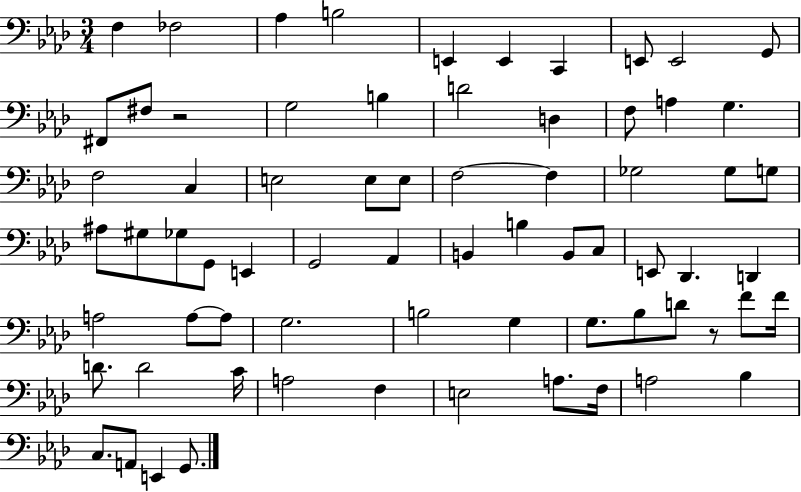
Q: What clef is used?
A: bass